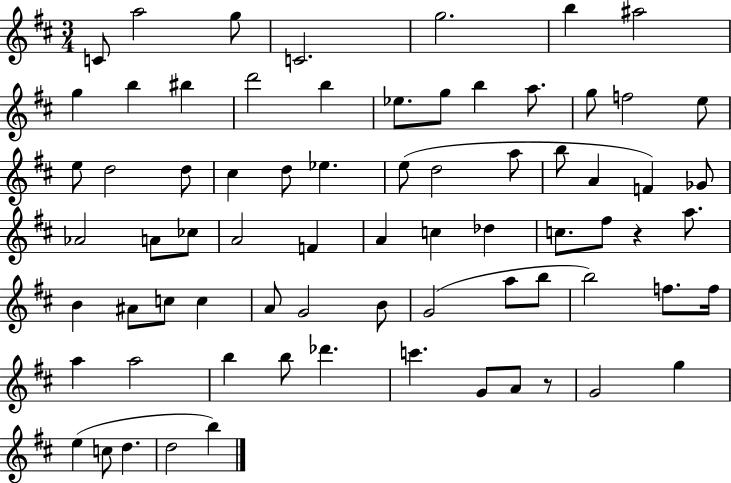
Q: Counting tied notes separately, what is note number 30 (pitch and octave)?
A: A4